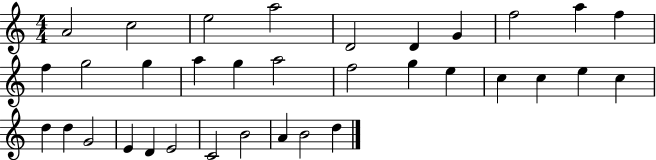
{
  \clef treble
  \numericTimeSignature
  \time 4/4
  \key c \major
  a'2 c''2 | e''2 a''2 | d'2 d'4 g'4 | f''2 a''4 f''4 | \break f''4 g''2 g''4 | a''4 g''4 a''2 | f''2 g''4 e''4 | c''4 c''4 e''4 c''4 | \break d''4 d''4 g'2 | e'4 d'4 e'2 | c'2 b'2 | a'4 b'2 d''4 | \break \bar "|."
}